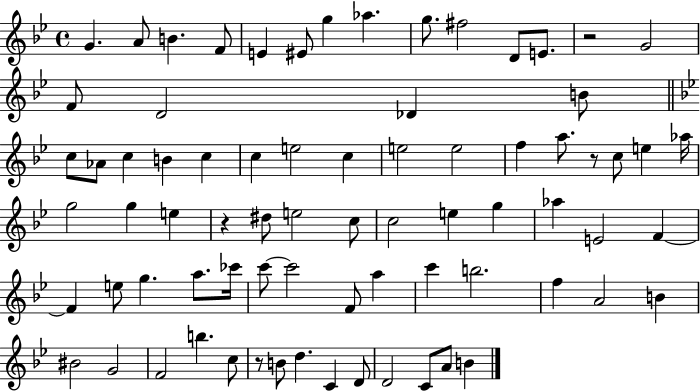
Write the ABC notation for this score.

X:1
T:
M:C
L:1/8
K:Bb
G3 A =B3 F | =E2 ^E g2 _a3 | g3/2 ^f4 D =E3/2 | z4 G4 |
F D4 _D2 =B ||
K:Gm
c _A c2 =B2 c2 | c2 =e4 c2 | =e4 =e4 | f2 a3/2 z c =e2 _a/2 |
g4 g2 =e2 | z2 ^d =e4 c | c4 =e2 g2 | _a2 =E4 F2- |
F2 =e g3 a3/2 _c'/2 | c'- c'4 F a2 | c'2 =b6 | f2 A4 =B2 |
^B4 G4 | F4 =b3 c | z =B d3 C2 D | D4 C A =B2 |]